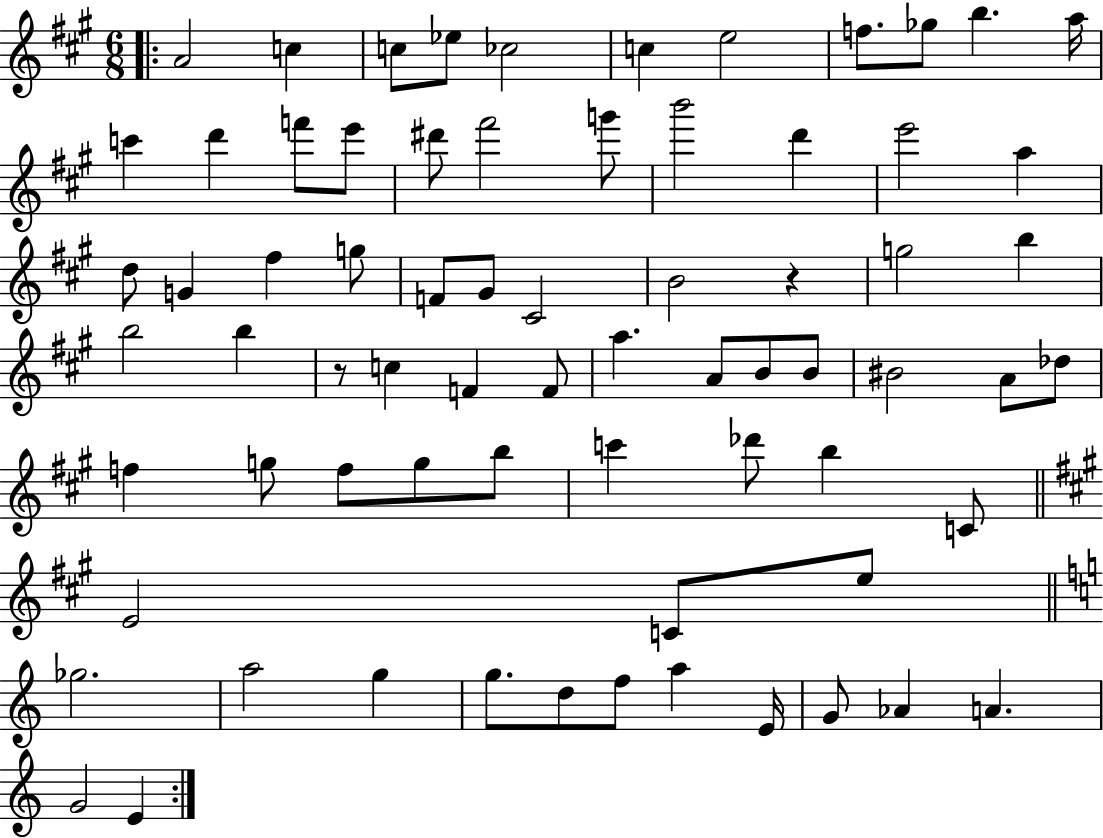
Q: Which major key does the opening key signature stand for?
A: A major